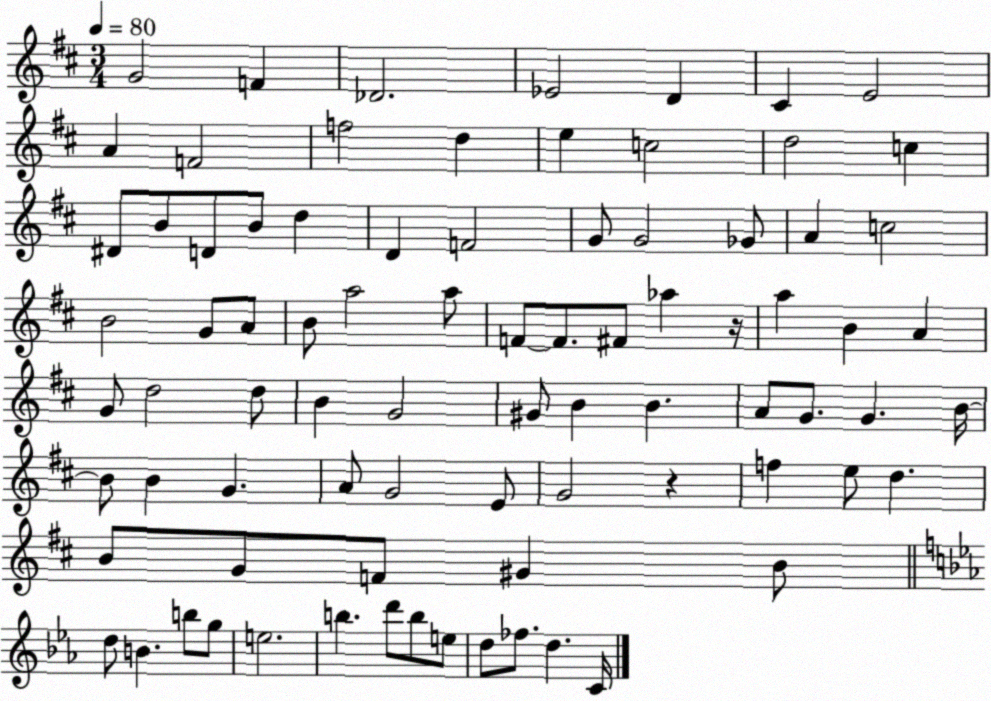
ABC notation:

X:1
T:
M:3/4
L:1/8
Q:1/4=80
K:D
G4 =F2 | _D6 | _E4 D2 | C2 E4 |
A2 =F4 | =f4 d2 | e2 =c4 | d4 =c2 |
^D B =D B =d2 | D2 =F4 | G G4 _G | A2 =c4 |
B4 G A | B a4 a | =F- =F3/2 ^F _a2 z/2 | a2 B2 A2 |
G d4 d | B2 G4 | ^G B2 B3 | A G3/2 G3 B/2- |
B B2 G3 | A G4 E | G4 z2 | =f2 e d3 |
B G =F ^G2 B ||
K:Eb
d =B3 =b g | =e6 | =b3 d' =b =e | d _f3/2 d3 C/2 |]